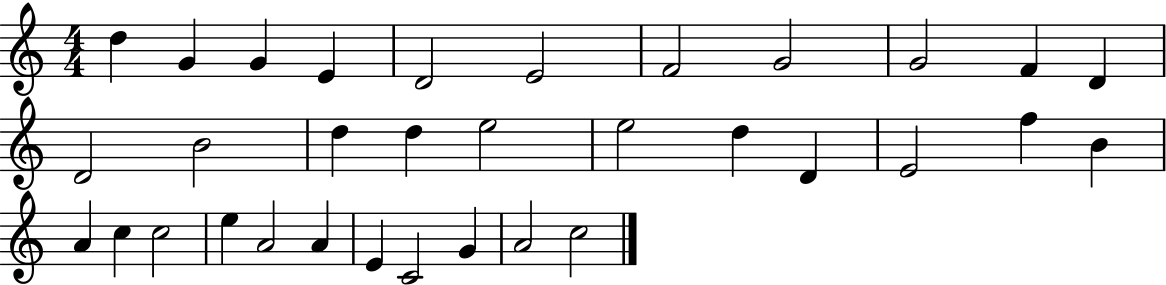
X:1
T:
M:4/4
L:1/8
K:C
d2 G2 G2 E2 | D4 E4 | F4 G4 | G4 F2 D2 |
D4 B4 | d2 d2 e4 | e4 d2 D2 | E4 f2 B2 |
A2 c2 c4 | e2 A4 A2 | E2 C4 G2 | A4 c4 |]